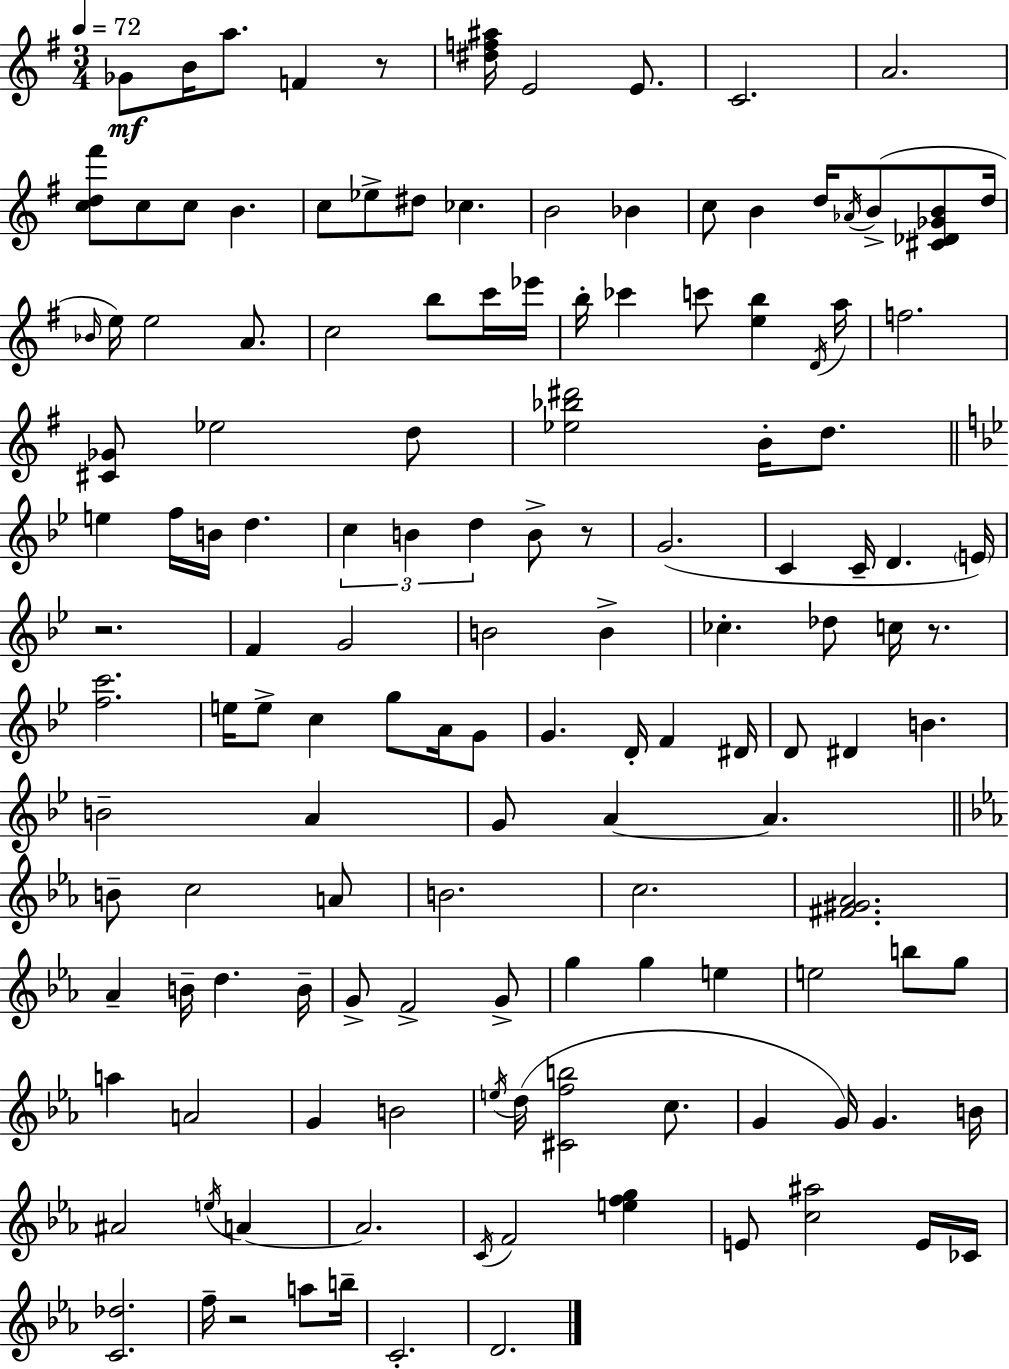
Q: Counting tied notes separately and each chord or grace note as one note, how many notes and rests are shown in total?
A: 139